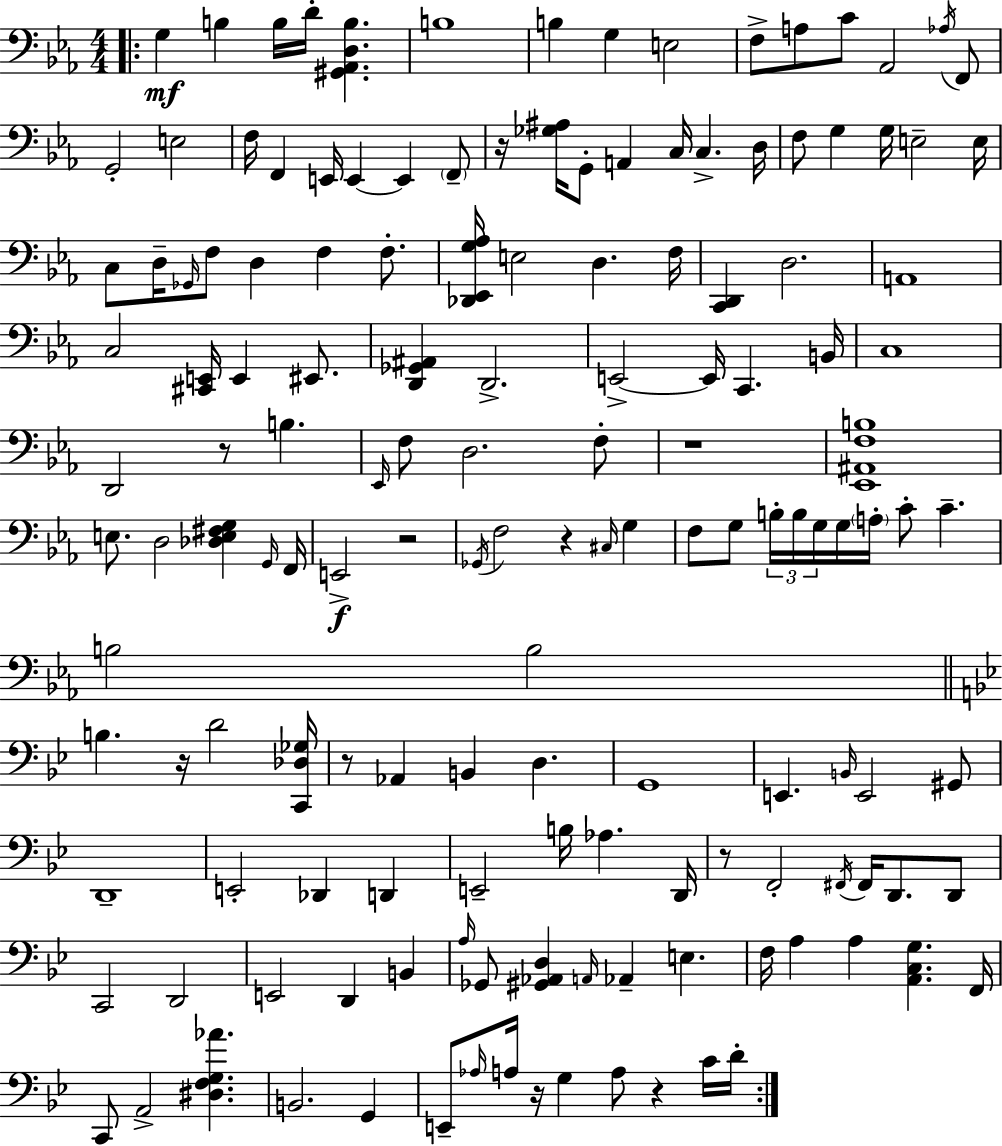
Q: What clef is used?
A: bass